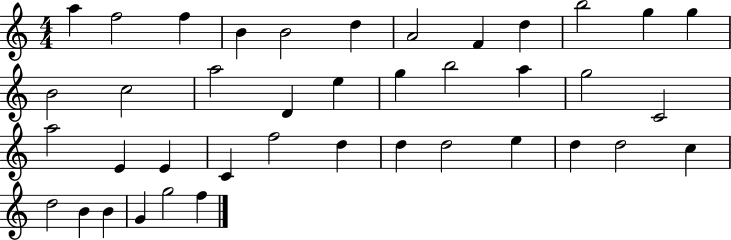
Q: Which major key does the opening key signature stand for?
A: C major